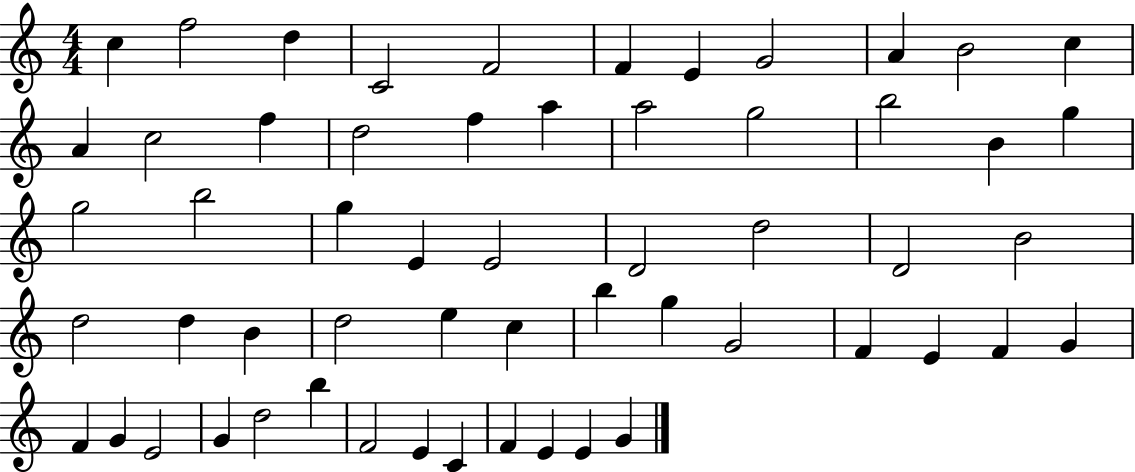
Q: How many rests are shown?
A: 0